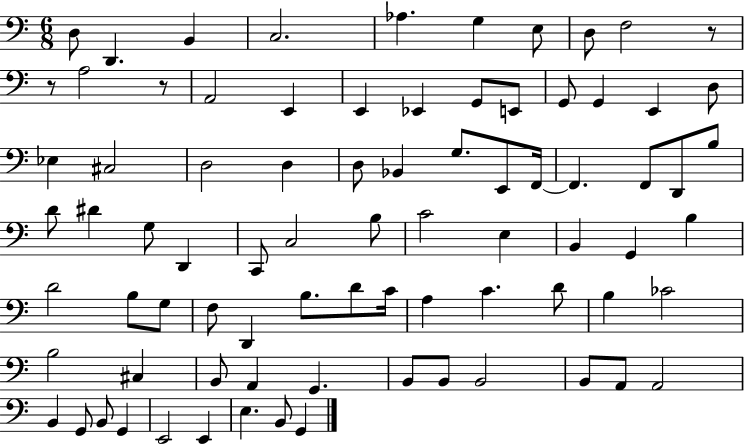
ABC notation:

X:1
T:
M:6/8
L:1/8
K:C clef=bass
D, D,,3 B,,2 | C,6 | _A,3 G,2 E, | D, F,4 z |
z A,4 z | A,,4 E,,2 | E,,2 _E,,2 G,, =E,, | G,, G,,2 E,,2 D, |
_E,2 ^C,4 | D,4 D,2 | D, _B,,2 G,3/2 E,, F,,/2- | F,,3 F,, D,, B, |
D ^D2 G, =D,,2 | C,, C,4 B, | C4 E,2 | B,,2 G,,2 B,2 |
D4 B, G, | F, D,,2 B,3/2 D C/2 | A,2 C3 D | B,2 _C4 |
B,4 ^C,2 | B,, A,,2 G,,3 | B,, B,, B,,4 | B,, A,, A,,4 |
B,,2 G,, B,, G,,2 | E,,4 E,,2 | E,3 B,, G,,2 |]